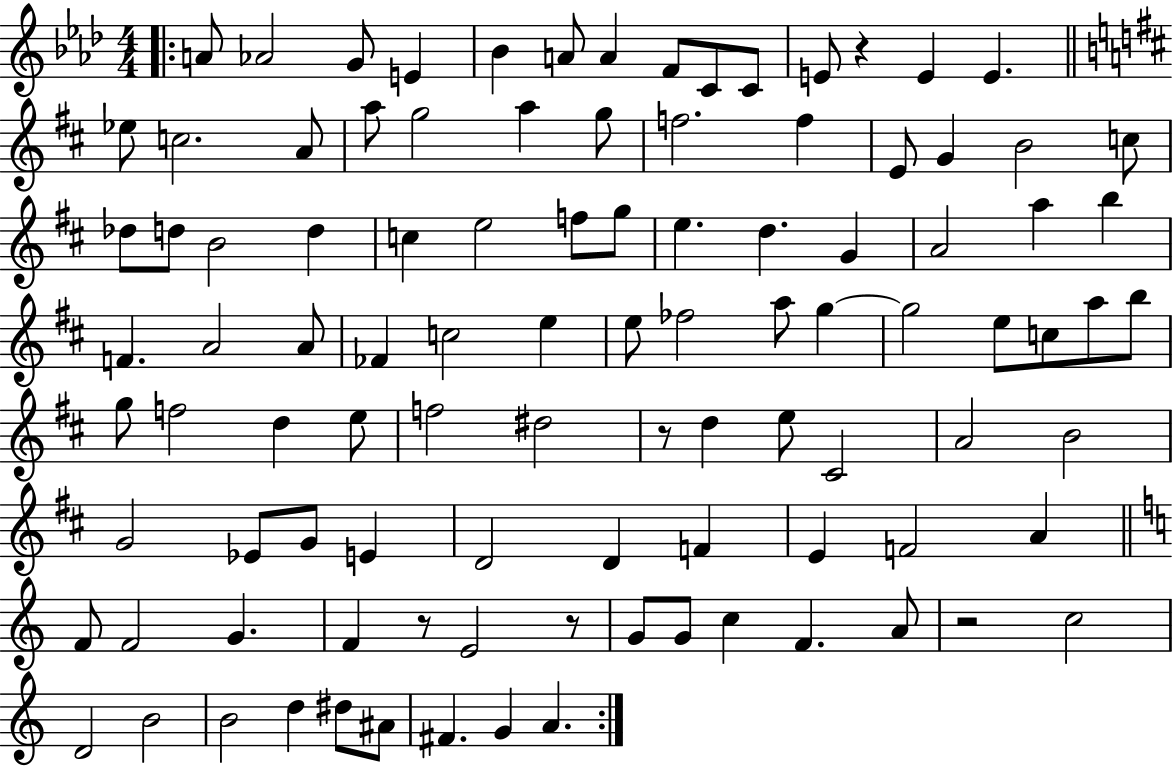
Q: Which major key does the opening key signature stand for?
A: Ab major